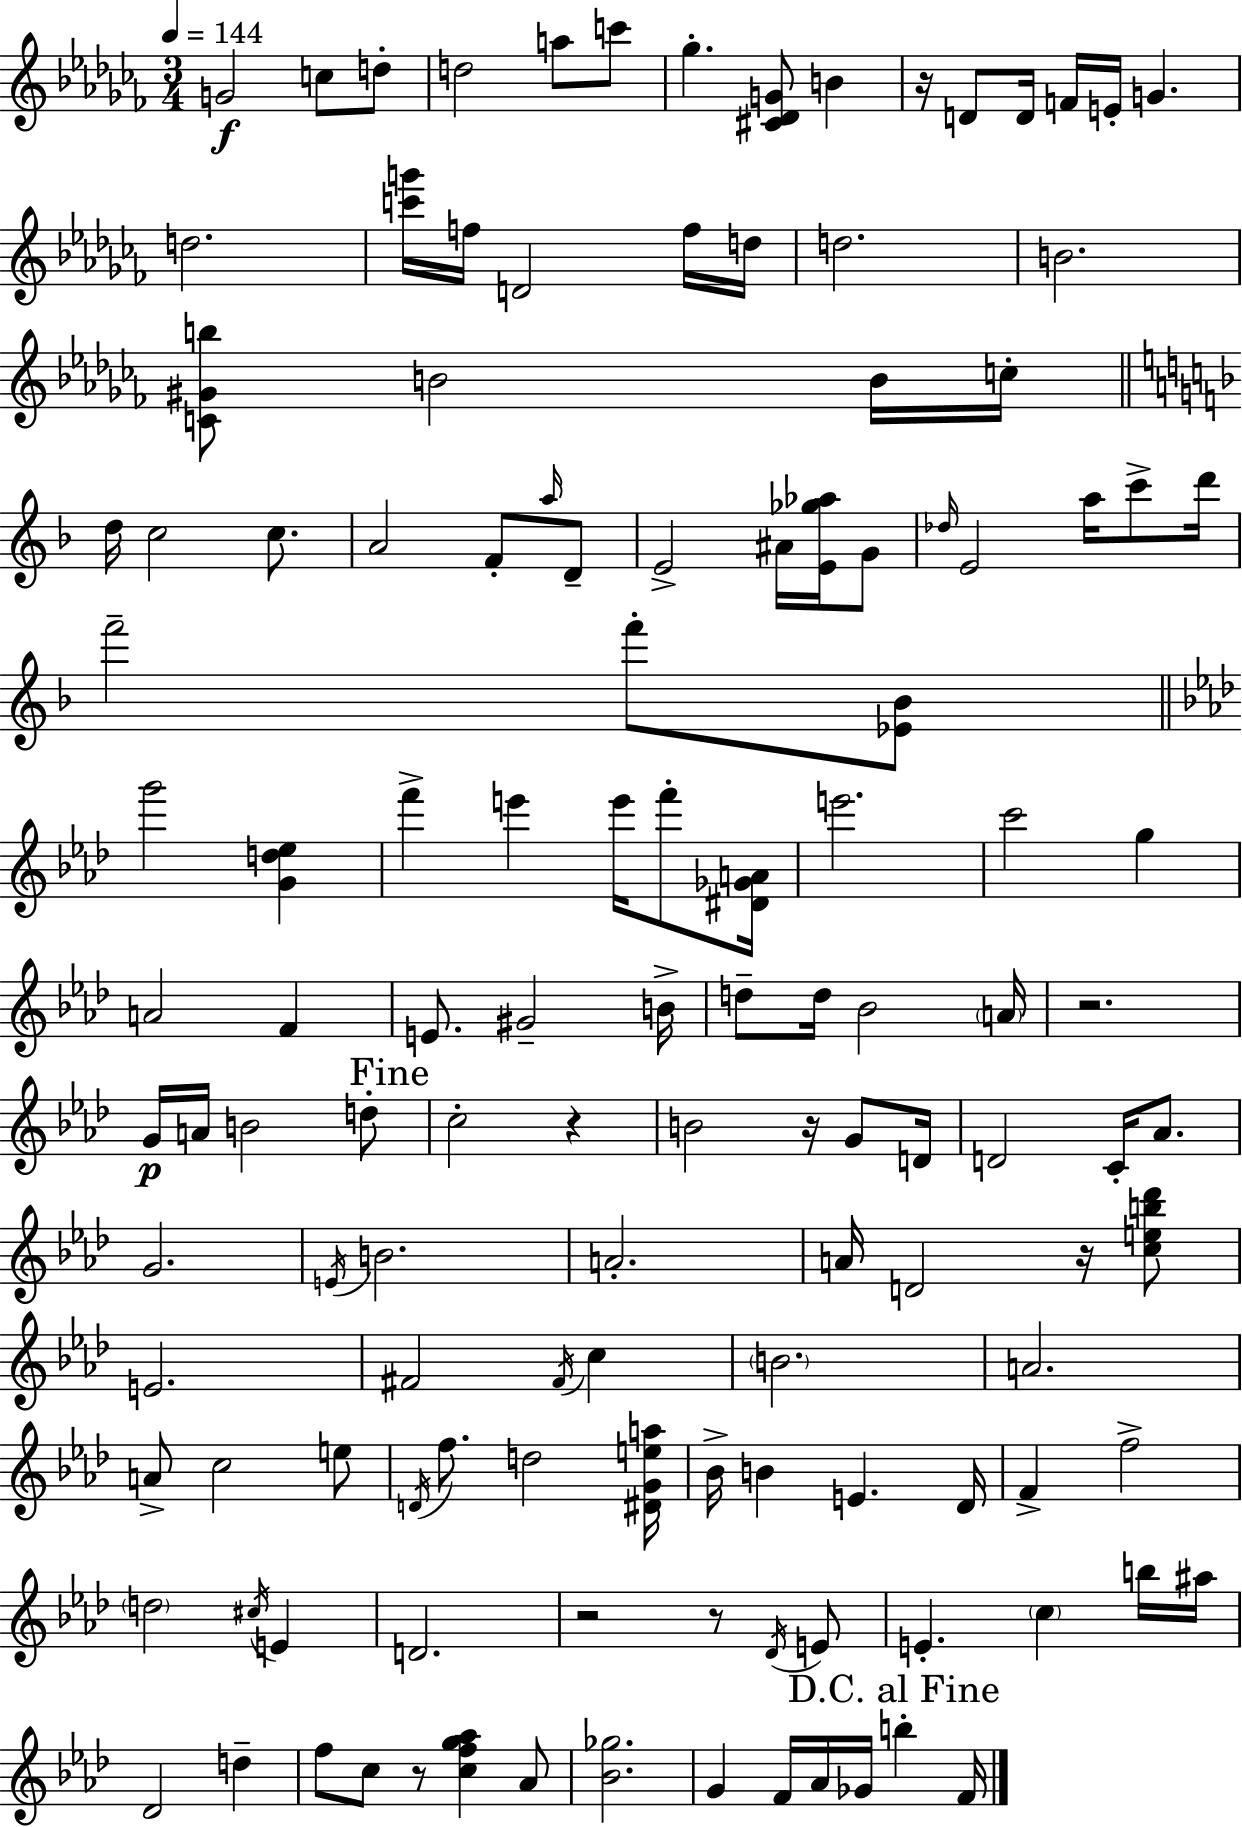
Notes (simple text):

G4/h C5/e D5/e D5/h A5/e C6/e Gb5/q. [C#4,Db4,G4]/e B4/q R/s D4/e D4/s F4/s E4/s G4/q. D5/h. [C6,G6]/s F5/s D4/h F5/s D5/s D5/h. B4/h. [C4,G#4,B5]/e B4/h B4/s C5/s D5/s C5/h C5/e. A4/h F4/e {A5/s} D4/e E4/h A#4/s [E4,Gb5,Ab5]/s G4/e {Db5/s} E4/h A5/s C6/e D6/s F6/h F6/e [Eb4,Bb4]/e G6/h [G4,D5,Eb5]/q F6/q E6/q E6/s F6/e [D#4,Gb4,A4]/s E6/h. C6/h G5/q A4/h F4/q E4/e. G#4/h B4/s D5/e D5/s Bb4/h A4/s R/h. G4/s A4/s B4/h D5/e C5/h R/q B4/h R/s G4/e D4/s D4/h C4/s Ab4/e. G4/h. {E4/s} B4/h. A4/h. A4/s D4/h R/s [C5,E5,B5,Db6]/e E4/h. F#4/h {F#4/s} C5/q B4/h. A4/h. A4/e C5/h E5/e {D4/s} F5/e. D5/h [D#4,G4,E5,A5]/s Bb4/s B4/q E4/q. Db4/s F4/q F5/h D5/h {C#5/s} E4/q D4/h. R/h R/e {Db4/s} E4/e E4/q. C5/q B5/s A#5/s Db4/h D5/q F5/e C5/e R/e [C5,F5,G5,Ab5]/q Ab4/e [Bb4,Gb5]/h. G4/q F4/s Ab4/s Gb4/s B5/q F4/s